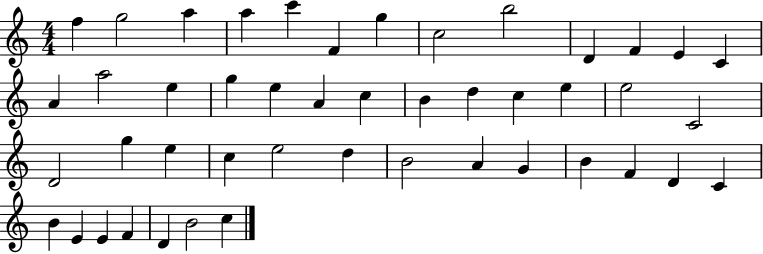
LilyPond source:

{
  \clef treble
  \numericTimeSignature
  \time 4/4
  \key c \major
  f''4 g''2 a''4 | a''4 c'''4 f'4 g''4 | c''2 b''2 | d'4 f'4 e'4 c'4 | \break a'4 a''2 e''4 | g''4 e''4 a'4 c''4 | b'4 d''4 c''4 e''4 | e''2 c'2 | \break d'2 g''4 e''4 | c''4 e''2 d''4 | b'2 a'4 g'4 | b'4 f'4 d'4 c'4 | \break b'4 e'4 e'4 f'4 | d'4 b'2 c''4 | \bar "|."
}